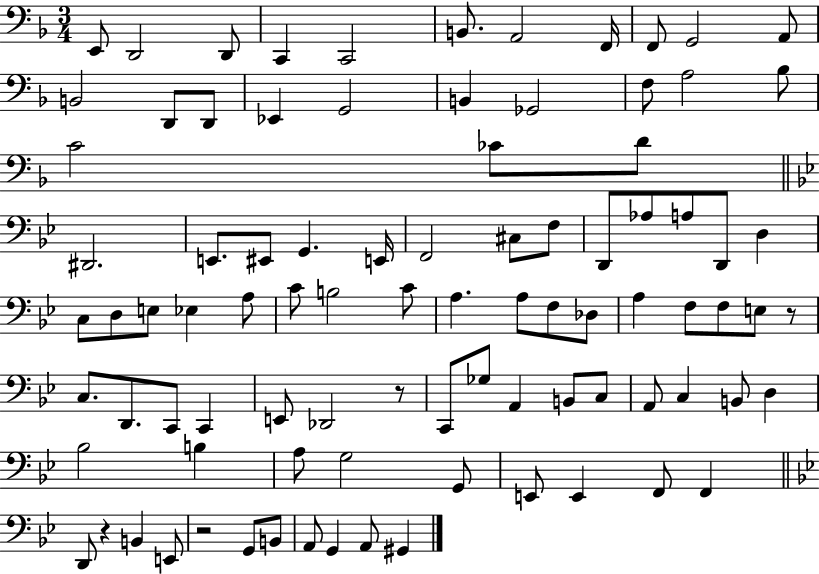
{
  \clef bass
  \numericTimeSignature
  \time 3/4
  \key f \major
  e,8 d,2 d,8 | c,4 c,2 | b,8. a,2 f,16 | f,8 g,2 a,8 | \break b,2 d,8 d,8 | ees,4 g,2 | b,4 ges,2 | f8 a2 bes8 | \break c'2 ces'8 d'8 | \bar "||" \break \key bes \major dis,2. | e,8. eis,8 g,4. e,16 | f,2 cis8 f8 | d,8 aes8 a8 d,8 d4 | \break c8 d8 e8 ees4 a8 | c'8 b2 c'8 | a4. a8 f8 des8 | a4 f8 f8 e8 r8 | \break c8. d,8. c,8 c,4 | e,8 des,2 r8 | c,8 ges8 a,4 b,8 c8 | a,8 c4 b,8 d4 | \break bes2 b4 | a8 g2 g,8 | e,8 e,4 f,8 f,4 | \bar "||" \break \key bes \major d,8 r4 b,4 e,8 | r2 g,8 b,8 | a,8 g,4 a,8 gis,4 | \bar "|."
}